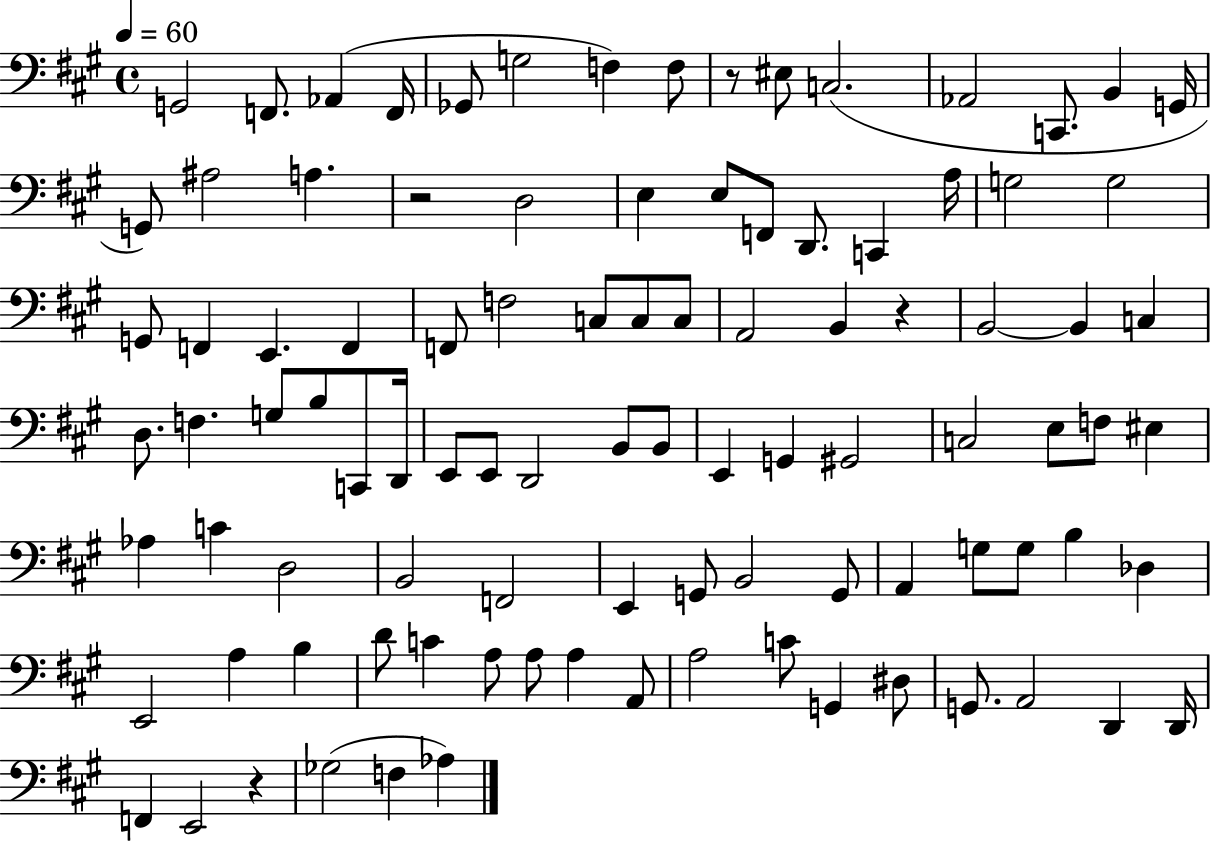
G2/h F2/e. Ab2/q F2/s Gb2/e G3/h F3/q F3/e R/e E#3/e C3/h. Ab2/h C2/e. B2/q G2/s G2/e A#3/h A3/q. R/h D3/h E3/q E3/e F2/e D2/e. C2/q A3/s G3/h G3/h G2/e F2/q E2/q. F2/q F2/e F3/h C3/e C3/e C3/e A2/h B2/q R/q B2/h B2/q C3/q D3/e. F3/q. G3/e B3/e C2/e D2/s E2/e E2/e D2/h B2/e B2/e E2/q G2/q G#2/h C3/h E3/e F3/e E#3/q Ab3/q C4/q D3/h B2/h F2/h E2/q G2/e B2/h G2/e A2/q G3/e G3/e B3/q Db3/q E2/h A3/q B3/q D4/e C4/q A3/e A3/e A3/q A2/e A3/h C4/e G2/q D#3/e G2/e. A2/h D2/q D2/s F2/q E2/h R/q Gb3/h F3/q Ab3/q